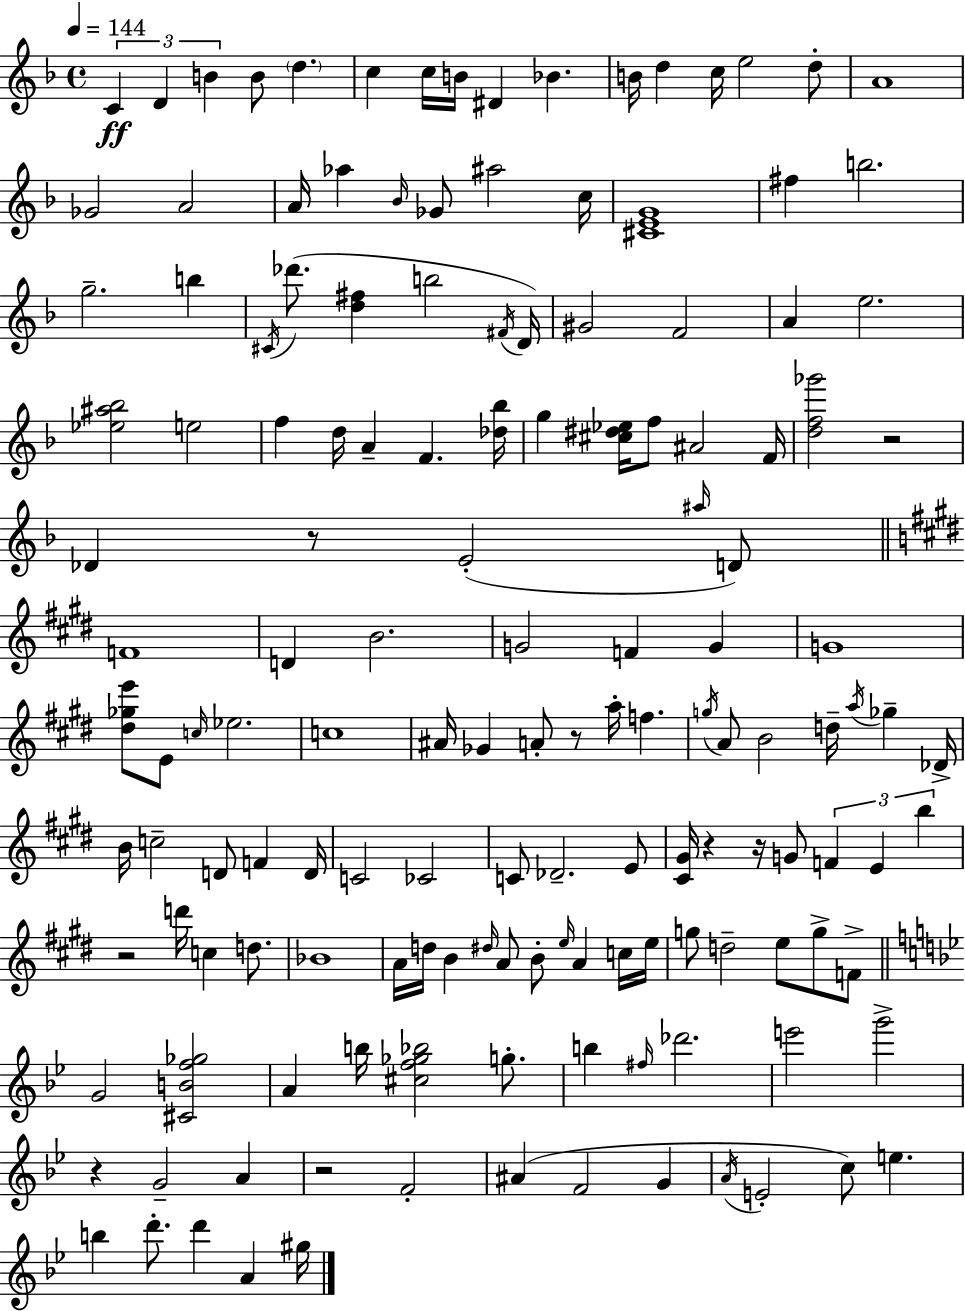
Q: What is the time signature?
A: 4/4